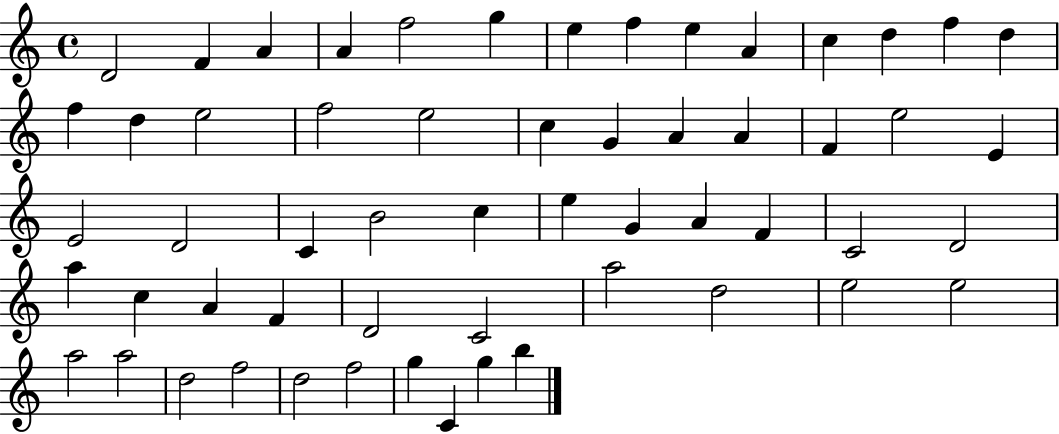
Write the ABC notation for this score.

X:1
T:
M:C
L:1/8
K:C
D4 F2 A2 | A2 f4 g2 | e2 f2 e2 A2 | c2 d2 f2 d2 |
f2 d2 e4 | f4 e4 | c2 G2 A2 A2 | F2 e4 E2 |
E4 D4 | C2 B4 c2 | e2 G2 A2 F2 | C4 D4 |
a2 c2 A2 F2 | D4 C4 | a4 d4 | e4 e4 |
a4 a4 | d4 f4 | d4 f4 | g2 C2 g2 b2 |]